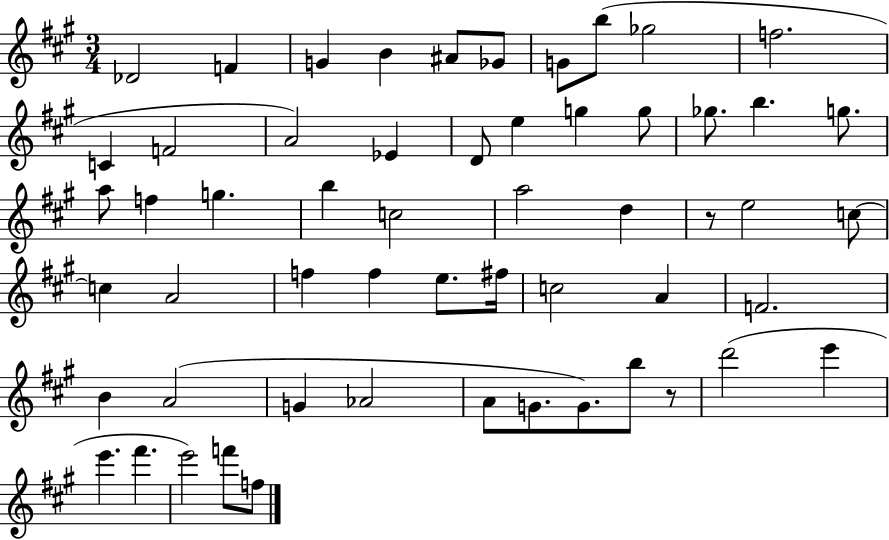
{
  \clef treble
  \numericTimeSignature
  \time 3/4
  \key a \major
  des'2 f'4 | g'4 b'4 ais'8 ges'8 | g'8 b''8( ges''2 | f''2. | \break c'4 f'2 | a'2) ees'4 | d'8 e''4 g''4 g''8 | ges''8. b''4. g''8. | \break a''8 f''4 g''4. | b''4 c''2 | a''2 d''4 | r8 e''2 c''8~ | \break c''4 a'2 | f''4 f''4 e''8. fis''16 | c''2 a'4 | f'2. | \break b'4 a'2( | g'4 aes'2 | a'8 g'8. g'8.) b''8 r8 | d'''2( e'''4 | \break e'''4. fis'''4. | e'''2) f'''8 f''8 | \bar "|."
}